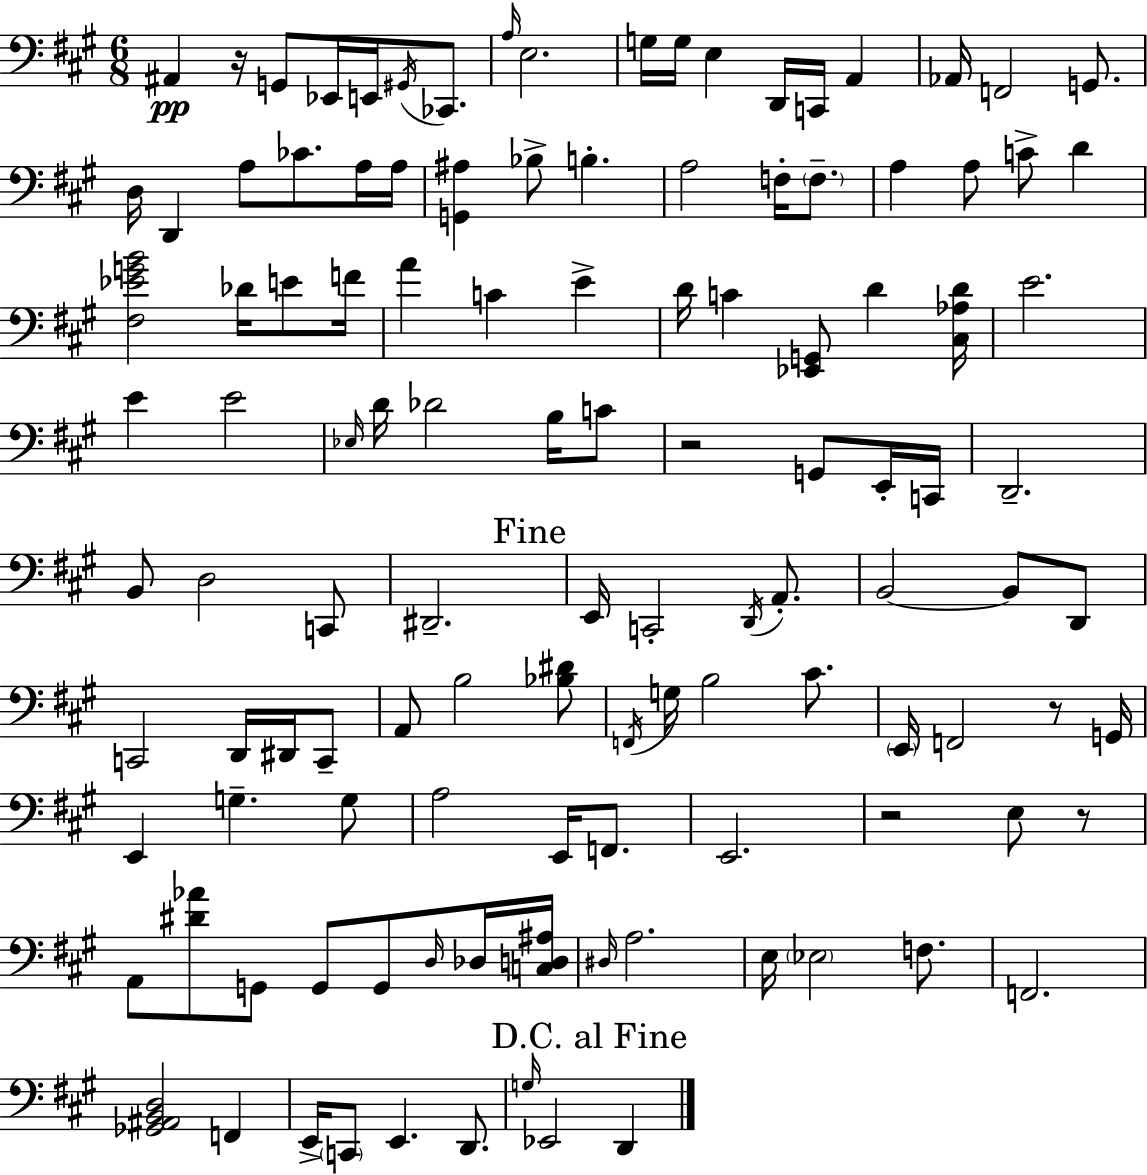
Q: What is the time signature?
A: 6/8